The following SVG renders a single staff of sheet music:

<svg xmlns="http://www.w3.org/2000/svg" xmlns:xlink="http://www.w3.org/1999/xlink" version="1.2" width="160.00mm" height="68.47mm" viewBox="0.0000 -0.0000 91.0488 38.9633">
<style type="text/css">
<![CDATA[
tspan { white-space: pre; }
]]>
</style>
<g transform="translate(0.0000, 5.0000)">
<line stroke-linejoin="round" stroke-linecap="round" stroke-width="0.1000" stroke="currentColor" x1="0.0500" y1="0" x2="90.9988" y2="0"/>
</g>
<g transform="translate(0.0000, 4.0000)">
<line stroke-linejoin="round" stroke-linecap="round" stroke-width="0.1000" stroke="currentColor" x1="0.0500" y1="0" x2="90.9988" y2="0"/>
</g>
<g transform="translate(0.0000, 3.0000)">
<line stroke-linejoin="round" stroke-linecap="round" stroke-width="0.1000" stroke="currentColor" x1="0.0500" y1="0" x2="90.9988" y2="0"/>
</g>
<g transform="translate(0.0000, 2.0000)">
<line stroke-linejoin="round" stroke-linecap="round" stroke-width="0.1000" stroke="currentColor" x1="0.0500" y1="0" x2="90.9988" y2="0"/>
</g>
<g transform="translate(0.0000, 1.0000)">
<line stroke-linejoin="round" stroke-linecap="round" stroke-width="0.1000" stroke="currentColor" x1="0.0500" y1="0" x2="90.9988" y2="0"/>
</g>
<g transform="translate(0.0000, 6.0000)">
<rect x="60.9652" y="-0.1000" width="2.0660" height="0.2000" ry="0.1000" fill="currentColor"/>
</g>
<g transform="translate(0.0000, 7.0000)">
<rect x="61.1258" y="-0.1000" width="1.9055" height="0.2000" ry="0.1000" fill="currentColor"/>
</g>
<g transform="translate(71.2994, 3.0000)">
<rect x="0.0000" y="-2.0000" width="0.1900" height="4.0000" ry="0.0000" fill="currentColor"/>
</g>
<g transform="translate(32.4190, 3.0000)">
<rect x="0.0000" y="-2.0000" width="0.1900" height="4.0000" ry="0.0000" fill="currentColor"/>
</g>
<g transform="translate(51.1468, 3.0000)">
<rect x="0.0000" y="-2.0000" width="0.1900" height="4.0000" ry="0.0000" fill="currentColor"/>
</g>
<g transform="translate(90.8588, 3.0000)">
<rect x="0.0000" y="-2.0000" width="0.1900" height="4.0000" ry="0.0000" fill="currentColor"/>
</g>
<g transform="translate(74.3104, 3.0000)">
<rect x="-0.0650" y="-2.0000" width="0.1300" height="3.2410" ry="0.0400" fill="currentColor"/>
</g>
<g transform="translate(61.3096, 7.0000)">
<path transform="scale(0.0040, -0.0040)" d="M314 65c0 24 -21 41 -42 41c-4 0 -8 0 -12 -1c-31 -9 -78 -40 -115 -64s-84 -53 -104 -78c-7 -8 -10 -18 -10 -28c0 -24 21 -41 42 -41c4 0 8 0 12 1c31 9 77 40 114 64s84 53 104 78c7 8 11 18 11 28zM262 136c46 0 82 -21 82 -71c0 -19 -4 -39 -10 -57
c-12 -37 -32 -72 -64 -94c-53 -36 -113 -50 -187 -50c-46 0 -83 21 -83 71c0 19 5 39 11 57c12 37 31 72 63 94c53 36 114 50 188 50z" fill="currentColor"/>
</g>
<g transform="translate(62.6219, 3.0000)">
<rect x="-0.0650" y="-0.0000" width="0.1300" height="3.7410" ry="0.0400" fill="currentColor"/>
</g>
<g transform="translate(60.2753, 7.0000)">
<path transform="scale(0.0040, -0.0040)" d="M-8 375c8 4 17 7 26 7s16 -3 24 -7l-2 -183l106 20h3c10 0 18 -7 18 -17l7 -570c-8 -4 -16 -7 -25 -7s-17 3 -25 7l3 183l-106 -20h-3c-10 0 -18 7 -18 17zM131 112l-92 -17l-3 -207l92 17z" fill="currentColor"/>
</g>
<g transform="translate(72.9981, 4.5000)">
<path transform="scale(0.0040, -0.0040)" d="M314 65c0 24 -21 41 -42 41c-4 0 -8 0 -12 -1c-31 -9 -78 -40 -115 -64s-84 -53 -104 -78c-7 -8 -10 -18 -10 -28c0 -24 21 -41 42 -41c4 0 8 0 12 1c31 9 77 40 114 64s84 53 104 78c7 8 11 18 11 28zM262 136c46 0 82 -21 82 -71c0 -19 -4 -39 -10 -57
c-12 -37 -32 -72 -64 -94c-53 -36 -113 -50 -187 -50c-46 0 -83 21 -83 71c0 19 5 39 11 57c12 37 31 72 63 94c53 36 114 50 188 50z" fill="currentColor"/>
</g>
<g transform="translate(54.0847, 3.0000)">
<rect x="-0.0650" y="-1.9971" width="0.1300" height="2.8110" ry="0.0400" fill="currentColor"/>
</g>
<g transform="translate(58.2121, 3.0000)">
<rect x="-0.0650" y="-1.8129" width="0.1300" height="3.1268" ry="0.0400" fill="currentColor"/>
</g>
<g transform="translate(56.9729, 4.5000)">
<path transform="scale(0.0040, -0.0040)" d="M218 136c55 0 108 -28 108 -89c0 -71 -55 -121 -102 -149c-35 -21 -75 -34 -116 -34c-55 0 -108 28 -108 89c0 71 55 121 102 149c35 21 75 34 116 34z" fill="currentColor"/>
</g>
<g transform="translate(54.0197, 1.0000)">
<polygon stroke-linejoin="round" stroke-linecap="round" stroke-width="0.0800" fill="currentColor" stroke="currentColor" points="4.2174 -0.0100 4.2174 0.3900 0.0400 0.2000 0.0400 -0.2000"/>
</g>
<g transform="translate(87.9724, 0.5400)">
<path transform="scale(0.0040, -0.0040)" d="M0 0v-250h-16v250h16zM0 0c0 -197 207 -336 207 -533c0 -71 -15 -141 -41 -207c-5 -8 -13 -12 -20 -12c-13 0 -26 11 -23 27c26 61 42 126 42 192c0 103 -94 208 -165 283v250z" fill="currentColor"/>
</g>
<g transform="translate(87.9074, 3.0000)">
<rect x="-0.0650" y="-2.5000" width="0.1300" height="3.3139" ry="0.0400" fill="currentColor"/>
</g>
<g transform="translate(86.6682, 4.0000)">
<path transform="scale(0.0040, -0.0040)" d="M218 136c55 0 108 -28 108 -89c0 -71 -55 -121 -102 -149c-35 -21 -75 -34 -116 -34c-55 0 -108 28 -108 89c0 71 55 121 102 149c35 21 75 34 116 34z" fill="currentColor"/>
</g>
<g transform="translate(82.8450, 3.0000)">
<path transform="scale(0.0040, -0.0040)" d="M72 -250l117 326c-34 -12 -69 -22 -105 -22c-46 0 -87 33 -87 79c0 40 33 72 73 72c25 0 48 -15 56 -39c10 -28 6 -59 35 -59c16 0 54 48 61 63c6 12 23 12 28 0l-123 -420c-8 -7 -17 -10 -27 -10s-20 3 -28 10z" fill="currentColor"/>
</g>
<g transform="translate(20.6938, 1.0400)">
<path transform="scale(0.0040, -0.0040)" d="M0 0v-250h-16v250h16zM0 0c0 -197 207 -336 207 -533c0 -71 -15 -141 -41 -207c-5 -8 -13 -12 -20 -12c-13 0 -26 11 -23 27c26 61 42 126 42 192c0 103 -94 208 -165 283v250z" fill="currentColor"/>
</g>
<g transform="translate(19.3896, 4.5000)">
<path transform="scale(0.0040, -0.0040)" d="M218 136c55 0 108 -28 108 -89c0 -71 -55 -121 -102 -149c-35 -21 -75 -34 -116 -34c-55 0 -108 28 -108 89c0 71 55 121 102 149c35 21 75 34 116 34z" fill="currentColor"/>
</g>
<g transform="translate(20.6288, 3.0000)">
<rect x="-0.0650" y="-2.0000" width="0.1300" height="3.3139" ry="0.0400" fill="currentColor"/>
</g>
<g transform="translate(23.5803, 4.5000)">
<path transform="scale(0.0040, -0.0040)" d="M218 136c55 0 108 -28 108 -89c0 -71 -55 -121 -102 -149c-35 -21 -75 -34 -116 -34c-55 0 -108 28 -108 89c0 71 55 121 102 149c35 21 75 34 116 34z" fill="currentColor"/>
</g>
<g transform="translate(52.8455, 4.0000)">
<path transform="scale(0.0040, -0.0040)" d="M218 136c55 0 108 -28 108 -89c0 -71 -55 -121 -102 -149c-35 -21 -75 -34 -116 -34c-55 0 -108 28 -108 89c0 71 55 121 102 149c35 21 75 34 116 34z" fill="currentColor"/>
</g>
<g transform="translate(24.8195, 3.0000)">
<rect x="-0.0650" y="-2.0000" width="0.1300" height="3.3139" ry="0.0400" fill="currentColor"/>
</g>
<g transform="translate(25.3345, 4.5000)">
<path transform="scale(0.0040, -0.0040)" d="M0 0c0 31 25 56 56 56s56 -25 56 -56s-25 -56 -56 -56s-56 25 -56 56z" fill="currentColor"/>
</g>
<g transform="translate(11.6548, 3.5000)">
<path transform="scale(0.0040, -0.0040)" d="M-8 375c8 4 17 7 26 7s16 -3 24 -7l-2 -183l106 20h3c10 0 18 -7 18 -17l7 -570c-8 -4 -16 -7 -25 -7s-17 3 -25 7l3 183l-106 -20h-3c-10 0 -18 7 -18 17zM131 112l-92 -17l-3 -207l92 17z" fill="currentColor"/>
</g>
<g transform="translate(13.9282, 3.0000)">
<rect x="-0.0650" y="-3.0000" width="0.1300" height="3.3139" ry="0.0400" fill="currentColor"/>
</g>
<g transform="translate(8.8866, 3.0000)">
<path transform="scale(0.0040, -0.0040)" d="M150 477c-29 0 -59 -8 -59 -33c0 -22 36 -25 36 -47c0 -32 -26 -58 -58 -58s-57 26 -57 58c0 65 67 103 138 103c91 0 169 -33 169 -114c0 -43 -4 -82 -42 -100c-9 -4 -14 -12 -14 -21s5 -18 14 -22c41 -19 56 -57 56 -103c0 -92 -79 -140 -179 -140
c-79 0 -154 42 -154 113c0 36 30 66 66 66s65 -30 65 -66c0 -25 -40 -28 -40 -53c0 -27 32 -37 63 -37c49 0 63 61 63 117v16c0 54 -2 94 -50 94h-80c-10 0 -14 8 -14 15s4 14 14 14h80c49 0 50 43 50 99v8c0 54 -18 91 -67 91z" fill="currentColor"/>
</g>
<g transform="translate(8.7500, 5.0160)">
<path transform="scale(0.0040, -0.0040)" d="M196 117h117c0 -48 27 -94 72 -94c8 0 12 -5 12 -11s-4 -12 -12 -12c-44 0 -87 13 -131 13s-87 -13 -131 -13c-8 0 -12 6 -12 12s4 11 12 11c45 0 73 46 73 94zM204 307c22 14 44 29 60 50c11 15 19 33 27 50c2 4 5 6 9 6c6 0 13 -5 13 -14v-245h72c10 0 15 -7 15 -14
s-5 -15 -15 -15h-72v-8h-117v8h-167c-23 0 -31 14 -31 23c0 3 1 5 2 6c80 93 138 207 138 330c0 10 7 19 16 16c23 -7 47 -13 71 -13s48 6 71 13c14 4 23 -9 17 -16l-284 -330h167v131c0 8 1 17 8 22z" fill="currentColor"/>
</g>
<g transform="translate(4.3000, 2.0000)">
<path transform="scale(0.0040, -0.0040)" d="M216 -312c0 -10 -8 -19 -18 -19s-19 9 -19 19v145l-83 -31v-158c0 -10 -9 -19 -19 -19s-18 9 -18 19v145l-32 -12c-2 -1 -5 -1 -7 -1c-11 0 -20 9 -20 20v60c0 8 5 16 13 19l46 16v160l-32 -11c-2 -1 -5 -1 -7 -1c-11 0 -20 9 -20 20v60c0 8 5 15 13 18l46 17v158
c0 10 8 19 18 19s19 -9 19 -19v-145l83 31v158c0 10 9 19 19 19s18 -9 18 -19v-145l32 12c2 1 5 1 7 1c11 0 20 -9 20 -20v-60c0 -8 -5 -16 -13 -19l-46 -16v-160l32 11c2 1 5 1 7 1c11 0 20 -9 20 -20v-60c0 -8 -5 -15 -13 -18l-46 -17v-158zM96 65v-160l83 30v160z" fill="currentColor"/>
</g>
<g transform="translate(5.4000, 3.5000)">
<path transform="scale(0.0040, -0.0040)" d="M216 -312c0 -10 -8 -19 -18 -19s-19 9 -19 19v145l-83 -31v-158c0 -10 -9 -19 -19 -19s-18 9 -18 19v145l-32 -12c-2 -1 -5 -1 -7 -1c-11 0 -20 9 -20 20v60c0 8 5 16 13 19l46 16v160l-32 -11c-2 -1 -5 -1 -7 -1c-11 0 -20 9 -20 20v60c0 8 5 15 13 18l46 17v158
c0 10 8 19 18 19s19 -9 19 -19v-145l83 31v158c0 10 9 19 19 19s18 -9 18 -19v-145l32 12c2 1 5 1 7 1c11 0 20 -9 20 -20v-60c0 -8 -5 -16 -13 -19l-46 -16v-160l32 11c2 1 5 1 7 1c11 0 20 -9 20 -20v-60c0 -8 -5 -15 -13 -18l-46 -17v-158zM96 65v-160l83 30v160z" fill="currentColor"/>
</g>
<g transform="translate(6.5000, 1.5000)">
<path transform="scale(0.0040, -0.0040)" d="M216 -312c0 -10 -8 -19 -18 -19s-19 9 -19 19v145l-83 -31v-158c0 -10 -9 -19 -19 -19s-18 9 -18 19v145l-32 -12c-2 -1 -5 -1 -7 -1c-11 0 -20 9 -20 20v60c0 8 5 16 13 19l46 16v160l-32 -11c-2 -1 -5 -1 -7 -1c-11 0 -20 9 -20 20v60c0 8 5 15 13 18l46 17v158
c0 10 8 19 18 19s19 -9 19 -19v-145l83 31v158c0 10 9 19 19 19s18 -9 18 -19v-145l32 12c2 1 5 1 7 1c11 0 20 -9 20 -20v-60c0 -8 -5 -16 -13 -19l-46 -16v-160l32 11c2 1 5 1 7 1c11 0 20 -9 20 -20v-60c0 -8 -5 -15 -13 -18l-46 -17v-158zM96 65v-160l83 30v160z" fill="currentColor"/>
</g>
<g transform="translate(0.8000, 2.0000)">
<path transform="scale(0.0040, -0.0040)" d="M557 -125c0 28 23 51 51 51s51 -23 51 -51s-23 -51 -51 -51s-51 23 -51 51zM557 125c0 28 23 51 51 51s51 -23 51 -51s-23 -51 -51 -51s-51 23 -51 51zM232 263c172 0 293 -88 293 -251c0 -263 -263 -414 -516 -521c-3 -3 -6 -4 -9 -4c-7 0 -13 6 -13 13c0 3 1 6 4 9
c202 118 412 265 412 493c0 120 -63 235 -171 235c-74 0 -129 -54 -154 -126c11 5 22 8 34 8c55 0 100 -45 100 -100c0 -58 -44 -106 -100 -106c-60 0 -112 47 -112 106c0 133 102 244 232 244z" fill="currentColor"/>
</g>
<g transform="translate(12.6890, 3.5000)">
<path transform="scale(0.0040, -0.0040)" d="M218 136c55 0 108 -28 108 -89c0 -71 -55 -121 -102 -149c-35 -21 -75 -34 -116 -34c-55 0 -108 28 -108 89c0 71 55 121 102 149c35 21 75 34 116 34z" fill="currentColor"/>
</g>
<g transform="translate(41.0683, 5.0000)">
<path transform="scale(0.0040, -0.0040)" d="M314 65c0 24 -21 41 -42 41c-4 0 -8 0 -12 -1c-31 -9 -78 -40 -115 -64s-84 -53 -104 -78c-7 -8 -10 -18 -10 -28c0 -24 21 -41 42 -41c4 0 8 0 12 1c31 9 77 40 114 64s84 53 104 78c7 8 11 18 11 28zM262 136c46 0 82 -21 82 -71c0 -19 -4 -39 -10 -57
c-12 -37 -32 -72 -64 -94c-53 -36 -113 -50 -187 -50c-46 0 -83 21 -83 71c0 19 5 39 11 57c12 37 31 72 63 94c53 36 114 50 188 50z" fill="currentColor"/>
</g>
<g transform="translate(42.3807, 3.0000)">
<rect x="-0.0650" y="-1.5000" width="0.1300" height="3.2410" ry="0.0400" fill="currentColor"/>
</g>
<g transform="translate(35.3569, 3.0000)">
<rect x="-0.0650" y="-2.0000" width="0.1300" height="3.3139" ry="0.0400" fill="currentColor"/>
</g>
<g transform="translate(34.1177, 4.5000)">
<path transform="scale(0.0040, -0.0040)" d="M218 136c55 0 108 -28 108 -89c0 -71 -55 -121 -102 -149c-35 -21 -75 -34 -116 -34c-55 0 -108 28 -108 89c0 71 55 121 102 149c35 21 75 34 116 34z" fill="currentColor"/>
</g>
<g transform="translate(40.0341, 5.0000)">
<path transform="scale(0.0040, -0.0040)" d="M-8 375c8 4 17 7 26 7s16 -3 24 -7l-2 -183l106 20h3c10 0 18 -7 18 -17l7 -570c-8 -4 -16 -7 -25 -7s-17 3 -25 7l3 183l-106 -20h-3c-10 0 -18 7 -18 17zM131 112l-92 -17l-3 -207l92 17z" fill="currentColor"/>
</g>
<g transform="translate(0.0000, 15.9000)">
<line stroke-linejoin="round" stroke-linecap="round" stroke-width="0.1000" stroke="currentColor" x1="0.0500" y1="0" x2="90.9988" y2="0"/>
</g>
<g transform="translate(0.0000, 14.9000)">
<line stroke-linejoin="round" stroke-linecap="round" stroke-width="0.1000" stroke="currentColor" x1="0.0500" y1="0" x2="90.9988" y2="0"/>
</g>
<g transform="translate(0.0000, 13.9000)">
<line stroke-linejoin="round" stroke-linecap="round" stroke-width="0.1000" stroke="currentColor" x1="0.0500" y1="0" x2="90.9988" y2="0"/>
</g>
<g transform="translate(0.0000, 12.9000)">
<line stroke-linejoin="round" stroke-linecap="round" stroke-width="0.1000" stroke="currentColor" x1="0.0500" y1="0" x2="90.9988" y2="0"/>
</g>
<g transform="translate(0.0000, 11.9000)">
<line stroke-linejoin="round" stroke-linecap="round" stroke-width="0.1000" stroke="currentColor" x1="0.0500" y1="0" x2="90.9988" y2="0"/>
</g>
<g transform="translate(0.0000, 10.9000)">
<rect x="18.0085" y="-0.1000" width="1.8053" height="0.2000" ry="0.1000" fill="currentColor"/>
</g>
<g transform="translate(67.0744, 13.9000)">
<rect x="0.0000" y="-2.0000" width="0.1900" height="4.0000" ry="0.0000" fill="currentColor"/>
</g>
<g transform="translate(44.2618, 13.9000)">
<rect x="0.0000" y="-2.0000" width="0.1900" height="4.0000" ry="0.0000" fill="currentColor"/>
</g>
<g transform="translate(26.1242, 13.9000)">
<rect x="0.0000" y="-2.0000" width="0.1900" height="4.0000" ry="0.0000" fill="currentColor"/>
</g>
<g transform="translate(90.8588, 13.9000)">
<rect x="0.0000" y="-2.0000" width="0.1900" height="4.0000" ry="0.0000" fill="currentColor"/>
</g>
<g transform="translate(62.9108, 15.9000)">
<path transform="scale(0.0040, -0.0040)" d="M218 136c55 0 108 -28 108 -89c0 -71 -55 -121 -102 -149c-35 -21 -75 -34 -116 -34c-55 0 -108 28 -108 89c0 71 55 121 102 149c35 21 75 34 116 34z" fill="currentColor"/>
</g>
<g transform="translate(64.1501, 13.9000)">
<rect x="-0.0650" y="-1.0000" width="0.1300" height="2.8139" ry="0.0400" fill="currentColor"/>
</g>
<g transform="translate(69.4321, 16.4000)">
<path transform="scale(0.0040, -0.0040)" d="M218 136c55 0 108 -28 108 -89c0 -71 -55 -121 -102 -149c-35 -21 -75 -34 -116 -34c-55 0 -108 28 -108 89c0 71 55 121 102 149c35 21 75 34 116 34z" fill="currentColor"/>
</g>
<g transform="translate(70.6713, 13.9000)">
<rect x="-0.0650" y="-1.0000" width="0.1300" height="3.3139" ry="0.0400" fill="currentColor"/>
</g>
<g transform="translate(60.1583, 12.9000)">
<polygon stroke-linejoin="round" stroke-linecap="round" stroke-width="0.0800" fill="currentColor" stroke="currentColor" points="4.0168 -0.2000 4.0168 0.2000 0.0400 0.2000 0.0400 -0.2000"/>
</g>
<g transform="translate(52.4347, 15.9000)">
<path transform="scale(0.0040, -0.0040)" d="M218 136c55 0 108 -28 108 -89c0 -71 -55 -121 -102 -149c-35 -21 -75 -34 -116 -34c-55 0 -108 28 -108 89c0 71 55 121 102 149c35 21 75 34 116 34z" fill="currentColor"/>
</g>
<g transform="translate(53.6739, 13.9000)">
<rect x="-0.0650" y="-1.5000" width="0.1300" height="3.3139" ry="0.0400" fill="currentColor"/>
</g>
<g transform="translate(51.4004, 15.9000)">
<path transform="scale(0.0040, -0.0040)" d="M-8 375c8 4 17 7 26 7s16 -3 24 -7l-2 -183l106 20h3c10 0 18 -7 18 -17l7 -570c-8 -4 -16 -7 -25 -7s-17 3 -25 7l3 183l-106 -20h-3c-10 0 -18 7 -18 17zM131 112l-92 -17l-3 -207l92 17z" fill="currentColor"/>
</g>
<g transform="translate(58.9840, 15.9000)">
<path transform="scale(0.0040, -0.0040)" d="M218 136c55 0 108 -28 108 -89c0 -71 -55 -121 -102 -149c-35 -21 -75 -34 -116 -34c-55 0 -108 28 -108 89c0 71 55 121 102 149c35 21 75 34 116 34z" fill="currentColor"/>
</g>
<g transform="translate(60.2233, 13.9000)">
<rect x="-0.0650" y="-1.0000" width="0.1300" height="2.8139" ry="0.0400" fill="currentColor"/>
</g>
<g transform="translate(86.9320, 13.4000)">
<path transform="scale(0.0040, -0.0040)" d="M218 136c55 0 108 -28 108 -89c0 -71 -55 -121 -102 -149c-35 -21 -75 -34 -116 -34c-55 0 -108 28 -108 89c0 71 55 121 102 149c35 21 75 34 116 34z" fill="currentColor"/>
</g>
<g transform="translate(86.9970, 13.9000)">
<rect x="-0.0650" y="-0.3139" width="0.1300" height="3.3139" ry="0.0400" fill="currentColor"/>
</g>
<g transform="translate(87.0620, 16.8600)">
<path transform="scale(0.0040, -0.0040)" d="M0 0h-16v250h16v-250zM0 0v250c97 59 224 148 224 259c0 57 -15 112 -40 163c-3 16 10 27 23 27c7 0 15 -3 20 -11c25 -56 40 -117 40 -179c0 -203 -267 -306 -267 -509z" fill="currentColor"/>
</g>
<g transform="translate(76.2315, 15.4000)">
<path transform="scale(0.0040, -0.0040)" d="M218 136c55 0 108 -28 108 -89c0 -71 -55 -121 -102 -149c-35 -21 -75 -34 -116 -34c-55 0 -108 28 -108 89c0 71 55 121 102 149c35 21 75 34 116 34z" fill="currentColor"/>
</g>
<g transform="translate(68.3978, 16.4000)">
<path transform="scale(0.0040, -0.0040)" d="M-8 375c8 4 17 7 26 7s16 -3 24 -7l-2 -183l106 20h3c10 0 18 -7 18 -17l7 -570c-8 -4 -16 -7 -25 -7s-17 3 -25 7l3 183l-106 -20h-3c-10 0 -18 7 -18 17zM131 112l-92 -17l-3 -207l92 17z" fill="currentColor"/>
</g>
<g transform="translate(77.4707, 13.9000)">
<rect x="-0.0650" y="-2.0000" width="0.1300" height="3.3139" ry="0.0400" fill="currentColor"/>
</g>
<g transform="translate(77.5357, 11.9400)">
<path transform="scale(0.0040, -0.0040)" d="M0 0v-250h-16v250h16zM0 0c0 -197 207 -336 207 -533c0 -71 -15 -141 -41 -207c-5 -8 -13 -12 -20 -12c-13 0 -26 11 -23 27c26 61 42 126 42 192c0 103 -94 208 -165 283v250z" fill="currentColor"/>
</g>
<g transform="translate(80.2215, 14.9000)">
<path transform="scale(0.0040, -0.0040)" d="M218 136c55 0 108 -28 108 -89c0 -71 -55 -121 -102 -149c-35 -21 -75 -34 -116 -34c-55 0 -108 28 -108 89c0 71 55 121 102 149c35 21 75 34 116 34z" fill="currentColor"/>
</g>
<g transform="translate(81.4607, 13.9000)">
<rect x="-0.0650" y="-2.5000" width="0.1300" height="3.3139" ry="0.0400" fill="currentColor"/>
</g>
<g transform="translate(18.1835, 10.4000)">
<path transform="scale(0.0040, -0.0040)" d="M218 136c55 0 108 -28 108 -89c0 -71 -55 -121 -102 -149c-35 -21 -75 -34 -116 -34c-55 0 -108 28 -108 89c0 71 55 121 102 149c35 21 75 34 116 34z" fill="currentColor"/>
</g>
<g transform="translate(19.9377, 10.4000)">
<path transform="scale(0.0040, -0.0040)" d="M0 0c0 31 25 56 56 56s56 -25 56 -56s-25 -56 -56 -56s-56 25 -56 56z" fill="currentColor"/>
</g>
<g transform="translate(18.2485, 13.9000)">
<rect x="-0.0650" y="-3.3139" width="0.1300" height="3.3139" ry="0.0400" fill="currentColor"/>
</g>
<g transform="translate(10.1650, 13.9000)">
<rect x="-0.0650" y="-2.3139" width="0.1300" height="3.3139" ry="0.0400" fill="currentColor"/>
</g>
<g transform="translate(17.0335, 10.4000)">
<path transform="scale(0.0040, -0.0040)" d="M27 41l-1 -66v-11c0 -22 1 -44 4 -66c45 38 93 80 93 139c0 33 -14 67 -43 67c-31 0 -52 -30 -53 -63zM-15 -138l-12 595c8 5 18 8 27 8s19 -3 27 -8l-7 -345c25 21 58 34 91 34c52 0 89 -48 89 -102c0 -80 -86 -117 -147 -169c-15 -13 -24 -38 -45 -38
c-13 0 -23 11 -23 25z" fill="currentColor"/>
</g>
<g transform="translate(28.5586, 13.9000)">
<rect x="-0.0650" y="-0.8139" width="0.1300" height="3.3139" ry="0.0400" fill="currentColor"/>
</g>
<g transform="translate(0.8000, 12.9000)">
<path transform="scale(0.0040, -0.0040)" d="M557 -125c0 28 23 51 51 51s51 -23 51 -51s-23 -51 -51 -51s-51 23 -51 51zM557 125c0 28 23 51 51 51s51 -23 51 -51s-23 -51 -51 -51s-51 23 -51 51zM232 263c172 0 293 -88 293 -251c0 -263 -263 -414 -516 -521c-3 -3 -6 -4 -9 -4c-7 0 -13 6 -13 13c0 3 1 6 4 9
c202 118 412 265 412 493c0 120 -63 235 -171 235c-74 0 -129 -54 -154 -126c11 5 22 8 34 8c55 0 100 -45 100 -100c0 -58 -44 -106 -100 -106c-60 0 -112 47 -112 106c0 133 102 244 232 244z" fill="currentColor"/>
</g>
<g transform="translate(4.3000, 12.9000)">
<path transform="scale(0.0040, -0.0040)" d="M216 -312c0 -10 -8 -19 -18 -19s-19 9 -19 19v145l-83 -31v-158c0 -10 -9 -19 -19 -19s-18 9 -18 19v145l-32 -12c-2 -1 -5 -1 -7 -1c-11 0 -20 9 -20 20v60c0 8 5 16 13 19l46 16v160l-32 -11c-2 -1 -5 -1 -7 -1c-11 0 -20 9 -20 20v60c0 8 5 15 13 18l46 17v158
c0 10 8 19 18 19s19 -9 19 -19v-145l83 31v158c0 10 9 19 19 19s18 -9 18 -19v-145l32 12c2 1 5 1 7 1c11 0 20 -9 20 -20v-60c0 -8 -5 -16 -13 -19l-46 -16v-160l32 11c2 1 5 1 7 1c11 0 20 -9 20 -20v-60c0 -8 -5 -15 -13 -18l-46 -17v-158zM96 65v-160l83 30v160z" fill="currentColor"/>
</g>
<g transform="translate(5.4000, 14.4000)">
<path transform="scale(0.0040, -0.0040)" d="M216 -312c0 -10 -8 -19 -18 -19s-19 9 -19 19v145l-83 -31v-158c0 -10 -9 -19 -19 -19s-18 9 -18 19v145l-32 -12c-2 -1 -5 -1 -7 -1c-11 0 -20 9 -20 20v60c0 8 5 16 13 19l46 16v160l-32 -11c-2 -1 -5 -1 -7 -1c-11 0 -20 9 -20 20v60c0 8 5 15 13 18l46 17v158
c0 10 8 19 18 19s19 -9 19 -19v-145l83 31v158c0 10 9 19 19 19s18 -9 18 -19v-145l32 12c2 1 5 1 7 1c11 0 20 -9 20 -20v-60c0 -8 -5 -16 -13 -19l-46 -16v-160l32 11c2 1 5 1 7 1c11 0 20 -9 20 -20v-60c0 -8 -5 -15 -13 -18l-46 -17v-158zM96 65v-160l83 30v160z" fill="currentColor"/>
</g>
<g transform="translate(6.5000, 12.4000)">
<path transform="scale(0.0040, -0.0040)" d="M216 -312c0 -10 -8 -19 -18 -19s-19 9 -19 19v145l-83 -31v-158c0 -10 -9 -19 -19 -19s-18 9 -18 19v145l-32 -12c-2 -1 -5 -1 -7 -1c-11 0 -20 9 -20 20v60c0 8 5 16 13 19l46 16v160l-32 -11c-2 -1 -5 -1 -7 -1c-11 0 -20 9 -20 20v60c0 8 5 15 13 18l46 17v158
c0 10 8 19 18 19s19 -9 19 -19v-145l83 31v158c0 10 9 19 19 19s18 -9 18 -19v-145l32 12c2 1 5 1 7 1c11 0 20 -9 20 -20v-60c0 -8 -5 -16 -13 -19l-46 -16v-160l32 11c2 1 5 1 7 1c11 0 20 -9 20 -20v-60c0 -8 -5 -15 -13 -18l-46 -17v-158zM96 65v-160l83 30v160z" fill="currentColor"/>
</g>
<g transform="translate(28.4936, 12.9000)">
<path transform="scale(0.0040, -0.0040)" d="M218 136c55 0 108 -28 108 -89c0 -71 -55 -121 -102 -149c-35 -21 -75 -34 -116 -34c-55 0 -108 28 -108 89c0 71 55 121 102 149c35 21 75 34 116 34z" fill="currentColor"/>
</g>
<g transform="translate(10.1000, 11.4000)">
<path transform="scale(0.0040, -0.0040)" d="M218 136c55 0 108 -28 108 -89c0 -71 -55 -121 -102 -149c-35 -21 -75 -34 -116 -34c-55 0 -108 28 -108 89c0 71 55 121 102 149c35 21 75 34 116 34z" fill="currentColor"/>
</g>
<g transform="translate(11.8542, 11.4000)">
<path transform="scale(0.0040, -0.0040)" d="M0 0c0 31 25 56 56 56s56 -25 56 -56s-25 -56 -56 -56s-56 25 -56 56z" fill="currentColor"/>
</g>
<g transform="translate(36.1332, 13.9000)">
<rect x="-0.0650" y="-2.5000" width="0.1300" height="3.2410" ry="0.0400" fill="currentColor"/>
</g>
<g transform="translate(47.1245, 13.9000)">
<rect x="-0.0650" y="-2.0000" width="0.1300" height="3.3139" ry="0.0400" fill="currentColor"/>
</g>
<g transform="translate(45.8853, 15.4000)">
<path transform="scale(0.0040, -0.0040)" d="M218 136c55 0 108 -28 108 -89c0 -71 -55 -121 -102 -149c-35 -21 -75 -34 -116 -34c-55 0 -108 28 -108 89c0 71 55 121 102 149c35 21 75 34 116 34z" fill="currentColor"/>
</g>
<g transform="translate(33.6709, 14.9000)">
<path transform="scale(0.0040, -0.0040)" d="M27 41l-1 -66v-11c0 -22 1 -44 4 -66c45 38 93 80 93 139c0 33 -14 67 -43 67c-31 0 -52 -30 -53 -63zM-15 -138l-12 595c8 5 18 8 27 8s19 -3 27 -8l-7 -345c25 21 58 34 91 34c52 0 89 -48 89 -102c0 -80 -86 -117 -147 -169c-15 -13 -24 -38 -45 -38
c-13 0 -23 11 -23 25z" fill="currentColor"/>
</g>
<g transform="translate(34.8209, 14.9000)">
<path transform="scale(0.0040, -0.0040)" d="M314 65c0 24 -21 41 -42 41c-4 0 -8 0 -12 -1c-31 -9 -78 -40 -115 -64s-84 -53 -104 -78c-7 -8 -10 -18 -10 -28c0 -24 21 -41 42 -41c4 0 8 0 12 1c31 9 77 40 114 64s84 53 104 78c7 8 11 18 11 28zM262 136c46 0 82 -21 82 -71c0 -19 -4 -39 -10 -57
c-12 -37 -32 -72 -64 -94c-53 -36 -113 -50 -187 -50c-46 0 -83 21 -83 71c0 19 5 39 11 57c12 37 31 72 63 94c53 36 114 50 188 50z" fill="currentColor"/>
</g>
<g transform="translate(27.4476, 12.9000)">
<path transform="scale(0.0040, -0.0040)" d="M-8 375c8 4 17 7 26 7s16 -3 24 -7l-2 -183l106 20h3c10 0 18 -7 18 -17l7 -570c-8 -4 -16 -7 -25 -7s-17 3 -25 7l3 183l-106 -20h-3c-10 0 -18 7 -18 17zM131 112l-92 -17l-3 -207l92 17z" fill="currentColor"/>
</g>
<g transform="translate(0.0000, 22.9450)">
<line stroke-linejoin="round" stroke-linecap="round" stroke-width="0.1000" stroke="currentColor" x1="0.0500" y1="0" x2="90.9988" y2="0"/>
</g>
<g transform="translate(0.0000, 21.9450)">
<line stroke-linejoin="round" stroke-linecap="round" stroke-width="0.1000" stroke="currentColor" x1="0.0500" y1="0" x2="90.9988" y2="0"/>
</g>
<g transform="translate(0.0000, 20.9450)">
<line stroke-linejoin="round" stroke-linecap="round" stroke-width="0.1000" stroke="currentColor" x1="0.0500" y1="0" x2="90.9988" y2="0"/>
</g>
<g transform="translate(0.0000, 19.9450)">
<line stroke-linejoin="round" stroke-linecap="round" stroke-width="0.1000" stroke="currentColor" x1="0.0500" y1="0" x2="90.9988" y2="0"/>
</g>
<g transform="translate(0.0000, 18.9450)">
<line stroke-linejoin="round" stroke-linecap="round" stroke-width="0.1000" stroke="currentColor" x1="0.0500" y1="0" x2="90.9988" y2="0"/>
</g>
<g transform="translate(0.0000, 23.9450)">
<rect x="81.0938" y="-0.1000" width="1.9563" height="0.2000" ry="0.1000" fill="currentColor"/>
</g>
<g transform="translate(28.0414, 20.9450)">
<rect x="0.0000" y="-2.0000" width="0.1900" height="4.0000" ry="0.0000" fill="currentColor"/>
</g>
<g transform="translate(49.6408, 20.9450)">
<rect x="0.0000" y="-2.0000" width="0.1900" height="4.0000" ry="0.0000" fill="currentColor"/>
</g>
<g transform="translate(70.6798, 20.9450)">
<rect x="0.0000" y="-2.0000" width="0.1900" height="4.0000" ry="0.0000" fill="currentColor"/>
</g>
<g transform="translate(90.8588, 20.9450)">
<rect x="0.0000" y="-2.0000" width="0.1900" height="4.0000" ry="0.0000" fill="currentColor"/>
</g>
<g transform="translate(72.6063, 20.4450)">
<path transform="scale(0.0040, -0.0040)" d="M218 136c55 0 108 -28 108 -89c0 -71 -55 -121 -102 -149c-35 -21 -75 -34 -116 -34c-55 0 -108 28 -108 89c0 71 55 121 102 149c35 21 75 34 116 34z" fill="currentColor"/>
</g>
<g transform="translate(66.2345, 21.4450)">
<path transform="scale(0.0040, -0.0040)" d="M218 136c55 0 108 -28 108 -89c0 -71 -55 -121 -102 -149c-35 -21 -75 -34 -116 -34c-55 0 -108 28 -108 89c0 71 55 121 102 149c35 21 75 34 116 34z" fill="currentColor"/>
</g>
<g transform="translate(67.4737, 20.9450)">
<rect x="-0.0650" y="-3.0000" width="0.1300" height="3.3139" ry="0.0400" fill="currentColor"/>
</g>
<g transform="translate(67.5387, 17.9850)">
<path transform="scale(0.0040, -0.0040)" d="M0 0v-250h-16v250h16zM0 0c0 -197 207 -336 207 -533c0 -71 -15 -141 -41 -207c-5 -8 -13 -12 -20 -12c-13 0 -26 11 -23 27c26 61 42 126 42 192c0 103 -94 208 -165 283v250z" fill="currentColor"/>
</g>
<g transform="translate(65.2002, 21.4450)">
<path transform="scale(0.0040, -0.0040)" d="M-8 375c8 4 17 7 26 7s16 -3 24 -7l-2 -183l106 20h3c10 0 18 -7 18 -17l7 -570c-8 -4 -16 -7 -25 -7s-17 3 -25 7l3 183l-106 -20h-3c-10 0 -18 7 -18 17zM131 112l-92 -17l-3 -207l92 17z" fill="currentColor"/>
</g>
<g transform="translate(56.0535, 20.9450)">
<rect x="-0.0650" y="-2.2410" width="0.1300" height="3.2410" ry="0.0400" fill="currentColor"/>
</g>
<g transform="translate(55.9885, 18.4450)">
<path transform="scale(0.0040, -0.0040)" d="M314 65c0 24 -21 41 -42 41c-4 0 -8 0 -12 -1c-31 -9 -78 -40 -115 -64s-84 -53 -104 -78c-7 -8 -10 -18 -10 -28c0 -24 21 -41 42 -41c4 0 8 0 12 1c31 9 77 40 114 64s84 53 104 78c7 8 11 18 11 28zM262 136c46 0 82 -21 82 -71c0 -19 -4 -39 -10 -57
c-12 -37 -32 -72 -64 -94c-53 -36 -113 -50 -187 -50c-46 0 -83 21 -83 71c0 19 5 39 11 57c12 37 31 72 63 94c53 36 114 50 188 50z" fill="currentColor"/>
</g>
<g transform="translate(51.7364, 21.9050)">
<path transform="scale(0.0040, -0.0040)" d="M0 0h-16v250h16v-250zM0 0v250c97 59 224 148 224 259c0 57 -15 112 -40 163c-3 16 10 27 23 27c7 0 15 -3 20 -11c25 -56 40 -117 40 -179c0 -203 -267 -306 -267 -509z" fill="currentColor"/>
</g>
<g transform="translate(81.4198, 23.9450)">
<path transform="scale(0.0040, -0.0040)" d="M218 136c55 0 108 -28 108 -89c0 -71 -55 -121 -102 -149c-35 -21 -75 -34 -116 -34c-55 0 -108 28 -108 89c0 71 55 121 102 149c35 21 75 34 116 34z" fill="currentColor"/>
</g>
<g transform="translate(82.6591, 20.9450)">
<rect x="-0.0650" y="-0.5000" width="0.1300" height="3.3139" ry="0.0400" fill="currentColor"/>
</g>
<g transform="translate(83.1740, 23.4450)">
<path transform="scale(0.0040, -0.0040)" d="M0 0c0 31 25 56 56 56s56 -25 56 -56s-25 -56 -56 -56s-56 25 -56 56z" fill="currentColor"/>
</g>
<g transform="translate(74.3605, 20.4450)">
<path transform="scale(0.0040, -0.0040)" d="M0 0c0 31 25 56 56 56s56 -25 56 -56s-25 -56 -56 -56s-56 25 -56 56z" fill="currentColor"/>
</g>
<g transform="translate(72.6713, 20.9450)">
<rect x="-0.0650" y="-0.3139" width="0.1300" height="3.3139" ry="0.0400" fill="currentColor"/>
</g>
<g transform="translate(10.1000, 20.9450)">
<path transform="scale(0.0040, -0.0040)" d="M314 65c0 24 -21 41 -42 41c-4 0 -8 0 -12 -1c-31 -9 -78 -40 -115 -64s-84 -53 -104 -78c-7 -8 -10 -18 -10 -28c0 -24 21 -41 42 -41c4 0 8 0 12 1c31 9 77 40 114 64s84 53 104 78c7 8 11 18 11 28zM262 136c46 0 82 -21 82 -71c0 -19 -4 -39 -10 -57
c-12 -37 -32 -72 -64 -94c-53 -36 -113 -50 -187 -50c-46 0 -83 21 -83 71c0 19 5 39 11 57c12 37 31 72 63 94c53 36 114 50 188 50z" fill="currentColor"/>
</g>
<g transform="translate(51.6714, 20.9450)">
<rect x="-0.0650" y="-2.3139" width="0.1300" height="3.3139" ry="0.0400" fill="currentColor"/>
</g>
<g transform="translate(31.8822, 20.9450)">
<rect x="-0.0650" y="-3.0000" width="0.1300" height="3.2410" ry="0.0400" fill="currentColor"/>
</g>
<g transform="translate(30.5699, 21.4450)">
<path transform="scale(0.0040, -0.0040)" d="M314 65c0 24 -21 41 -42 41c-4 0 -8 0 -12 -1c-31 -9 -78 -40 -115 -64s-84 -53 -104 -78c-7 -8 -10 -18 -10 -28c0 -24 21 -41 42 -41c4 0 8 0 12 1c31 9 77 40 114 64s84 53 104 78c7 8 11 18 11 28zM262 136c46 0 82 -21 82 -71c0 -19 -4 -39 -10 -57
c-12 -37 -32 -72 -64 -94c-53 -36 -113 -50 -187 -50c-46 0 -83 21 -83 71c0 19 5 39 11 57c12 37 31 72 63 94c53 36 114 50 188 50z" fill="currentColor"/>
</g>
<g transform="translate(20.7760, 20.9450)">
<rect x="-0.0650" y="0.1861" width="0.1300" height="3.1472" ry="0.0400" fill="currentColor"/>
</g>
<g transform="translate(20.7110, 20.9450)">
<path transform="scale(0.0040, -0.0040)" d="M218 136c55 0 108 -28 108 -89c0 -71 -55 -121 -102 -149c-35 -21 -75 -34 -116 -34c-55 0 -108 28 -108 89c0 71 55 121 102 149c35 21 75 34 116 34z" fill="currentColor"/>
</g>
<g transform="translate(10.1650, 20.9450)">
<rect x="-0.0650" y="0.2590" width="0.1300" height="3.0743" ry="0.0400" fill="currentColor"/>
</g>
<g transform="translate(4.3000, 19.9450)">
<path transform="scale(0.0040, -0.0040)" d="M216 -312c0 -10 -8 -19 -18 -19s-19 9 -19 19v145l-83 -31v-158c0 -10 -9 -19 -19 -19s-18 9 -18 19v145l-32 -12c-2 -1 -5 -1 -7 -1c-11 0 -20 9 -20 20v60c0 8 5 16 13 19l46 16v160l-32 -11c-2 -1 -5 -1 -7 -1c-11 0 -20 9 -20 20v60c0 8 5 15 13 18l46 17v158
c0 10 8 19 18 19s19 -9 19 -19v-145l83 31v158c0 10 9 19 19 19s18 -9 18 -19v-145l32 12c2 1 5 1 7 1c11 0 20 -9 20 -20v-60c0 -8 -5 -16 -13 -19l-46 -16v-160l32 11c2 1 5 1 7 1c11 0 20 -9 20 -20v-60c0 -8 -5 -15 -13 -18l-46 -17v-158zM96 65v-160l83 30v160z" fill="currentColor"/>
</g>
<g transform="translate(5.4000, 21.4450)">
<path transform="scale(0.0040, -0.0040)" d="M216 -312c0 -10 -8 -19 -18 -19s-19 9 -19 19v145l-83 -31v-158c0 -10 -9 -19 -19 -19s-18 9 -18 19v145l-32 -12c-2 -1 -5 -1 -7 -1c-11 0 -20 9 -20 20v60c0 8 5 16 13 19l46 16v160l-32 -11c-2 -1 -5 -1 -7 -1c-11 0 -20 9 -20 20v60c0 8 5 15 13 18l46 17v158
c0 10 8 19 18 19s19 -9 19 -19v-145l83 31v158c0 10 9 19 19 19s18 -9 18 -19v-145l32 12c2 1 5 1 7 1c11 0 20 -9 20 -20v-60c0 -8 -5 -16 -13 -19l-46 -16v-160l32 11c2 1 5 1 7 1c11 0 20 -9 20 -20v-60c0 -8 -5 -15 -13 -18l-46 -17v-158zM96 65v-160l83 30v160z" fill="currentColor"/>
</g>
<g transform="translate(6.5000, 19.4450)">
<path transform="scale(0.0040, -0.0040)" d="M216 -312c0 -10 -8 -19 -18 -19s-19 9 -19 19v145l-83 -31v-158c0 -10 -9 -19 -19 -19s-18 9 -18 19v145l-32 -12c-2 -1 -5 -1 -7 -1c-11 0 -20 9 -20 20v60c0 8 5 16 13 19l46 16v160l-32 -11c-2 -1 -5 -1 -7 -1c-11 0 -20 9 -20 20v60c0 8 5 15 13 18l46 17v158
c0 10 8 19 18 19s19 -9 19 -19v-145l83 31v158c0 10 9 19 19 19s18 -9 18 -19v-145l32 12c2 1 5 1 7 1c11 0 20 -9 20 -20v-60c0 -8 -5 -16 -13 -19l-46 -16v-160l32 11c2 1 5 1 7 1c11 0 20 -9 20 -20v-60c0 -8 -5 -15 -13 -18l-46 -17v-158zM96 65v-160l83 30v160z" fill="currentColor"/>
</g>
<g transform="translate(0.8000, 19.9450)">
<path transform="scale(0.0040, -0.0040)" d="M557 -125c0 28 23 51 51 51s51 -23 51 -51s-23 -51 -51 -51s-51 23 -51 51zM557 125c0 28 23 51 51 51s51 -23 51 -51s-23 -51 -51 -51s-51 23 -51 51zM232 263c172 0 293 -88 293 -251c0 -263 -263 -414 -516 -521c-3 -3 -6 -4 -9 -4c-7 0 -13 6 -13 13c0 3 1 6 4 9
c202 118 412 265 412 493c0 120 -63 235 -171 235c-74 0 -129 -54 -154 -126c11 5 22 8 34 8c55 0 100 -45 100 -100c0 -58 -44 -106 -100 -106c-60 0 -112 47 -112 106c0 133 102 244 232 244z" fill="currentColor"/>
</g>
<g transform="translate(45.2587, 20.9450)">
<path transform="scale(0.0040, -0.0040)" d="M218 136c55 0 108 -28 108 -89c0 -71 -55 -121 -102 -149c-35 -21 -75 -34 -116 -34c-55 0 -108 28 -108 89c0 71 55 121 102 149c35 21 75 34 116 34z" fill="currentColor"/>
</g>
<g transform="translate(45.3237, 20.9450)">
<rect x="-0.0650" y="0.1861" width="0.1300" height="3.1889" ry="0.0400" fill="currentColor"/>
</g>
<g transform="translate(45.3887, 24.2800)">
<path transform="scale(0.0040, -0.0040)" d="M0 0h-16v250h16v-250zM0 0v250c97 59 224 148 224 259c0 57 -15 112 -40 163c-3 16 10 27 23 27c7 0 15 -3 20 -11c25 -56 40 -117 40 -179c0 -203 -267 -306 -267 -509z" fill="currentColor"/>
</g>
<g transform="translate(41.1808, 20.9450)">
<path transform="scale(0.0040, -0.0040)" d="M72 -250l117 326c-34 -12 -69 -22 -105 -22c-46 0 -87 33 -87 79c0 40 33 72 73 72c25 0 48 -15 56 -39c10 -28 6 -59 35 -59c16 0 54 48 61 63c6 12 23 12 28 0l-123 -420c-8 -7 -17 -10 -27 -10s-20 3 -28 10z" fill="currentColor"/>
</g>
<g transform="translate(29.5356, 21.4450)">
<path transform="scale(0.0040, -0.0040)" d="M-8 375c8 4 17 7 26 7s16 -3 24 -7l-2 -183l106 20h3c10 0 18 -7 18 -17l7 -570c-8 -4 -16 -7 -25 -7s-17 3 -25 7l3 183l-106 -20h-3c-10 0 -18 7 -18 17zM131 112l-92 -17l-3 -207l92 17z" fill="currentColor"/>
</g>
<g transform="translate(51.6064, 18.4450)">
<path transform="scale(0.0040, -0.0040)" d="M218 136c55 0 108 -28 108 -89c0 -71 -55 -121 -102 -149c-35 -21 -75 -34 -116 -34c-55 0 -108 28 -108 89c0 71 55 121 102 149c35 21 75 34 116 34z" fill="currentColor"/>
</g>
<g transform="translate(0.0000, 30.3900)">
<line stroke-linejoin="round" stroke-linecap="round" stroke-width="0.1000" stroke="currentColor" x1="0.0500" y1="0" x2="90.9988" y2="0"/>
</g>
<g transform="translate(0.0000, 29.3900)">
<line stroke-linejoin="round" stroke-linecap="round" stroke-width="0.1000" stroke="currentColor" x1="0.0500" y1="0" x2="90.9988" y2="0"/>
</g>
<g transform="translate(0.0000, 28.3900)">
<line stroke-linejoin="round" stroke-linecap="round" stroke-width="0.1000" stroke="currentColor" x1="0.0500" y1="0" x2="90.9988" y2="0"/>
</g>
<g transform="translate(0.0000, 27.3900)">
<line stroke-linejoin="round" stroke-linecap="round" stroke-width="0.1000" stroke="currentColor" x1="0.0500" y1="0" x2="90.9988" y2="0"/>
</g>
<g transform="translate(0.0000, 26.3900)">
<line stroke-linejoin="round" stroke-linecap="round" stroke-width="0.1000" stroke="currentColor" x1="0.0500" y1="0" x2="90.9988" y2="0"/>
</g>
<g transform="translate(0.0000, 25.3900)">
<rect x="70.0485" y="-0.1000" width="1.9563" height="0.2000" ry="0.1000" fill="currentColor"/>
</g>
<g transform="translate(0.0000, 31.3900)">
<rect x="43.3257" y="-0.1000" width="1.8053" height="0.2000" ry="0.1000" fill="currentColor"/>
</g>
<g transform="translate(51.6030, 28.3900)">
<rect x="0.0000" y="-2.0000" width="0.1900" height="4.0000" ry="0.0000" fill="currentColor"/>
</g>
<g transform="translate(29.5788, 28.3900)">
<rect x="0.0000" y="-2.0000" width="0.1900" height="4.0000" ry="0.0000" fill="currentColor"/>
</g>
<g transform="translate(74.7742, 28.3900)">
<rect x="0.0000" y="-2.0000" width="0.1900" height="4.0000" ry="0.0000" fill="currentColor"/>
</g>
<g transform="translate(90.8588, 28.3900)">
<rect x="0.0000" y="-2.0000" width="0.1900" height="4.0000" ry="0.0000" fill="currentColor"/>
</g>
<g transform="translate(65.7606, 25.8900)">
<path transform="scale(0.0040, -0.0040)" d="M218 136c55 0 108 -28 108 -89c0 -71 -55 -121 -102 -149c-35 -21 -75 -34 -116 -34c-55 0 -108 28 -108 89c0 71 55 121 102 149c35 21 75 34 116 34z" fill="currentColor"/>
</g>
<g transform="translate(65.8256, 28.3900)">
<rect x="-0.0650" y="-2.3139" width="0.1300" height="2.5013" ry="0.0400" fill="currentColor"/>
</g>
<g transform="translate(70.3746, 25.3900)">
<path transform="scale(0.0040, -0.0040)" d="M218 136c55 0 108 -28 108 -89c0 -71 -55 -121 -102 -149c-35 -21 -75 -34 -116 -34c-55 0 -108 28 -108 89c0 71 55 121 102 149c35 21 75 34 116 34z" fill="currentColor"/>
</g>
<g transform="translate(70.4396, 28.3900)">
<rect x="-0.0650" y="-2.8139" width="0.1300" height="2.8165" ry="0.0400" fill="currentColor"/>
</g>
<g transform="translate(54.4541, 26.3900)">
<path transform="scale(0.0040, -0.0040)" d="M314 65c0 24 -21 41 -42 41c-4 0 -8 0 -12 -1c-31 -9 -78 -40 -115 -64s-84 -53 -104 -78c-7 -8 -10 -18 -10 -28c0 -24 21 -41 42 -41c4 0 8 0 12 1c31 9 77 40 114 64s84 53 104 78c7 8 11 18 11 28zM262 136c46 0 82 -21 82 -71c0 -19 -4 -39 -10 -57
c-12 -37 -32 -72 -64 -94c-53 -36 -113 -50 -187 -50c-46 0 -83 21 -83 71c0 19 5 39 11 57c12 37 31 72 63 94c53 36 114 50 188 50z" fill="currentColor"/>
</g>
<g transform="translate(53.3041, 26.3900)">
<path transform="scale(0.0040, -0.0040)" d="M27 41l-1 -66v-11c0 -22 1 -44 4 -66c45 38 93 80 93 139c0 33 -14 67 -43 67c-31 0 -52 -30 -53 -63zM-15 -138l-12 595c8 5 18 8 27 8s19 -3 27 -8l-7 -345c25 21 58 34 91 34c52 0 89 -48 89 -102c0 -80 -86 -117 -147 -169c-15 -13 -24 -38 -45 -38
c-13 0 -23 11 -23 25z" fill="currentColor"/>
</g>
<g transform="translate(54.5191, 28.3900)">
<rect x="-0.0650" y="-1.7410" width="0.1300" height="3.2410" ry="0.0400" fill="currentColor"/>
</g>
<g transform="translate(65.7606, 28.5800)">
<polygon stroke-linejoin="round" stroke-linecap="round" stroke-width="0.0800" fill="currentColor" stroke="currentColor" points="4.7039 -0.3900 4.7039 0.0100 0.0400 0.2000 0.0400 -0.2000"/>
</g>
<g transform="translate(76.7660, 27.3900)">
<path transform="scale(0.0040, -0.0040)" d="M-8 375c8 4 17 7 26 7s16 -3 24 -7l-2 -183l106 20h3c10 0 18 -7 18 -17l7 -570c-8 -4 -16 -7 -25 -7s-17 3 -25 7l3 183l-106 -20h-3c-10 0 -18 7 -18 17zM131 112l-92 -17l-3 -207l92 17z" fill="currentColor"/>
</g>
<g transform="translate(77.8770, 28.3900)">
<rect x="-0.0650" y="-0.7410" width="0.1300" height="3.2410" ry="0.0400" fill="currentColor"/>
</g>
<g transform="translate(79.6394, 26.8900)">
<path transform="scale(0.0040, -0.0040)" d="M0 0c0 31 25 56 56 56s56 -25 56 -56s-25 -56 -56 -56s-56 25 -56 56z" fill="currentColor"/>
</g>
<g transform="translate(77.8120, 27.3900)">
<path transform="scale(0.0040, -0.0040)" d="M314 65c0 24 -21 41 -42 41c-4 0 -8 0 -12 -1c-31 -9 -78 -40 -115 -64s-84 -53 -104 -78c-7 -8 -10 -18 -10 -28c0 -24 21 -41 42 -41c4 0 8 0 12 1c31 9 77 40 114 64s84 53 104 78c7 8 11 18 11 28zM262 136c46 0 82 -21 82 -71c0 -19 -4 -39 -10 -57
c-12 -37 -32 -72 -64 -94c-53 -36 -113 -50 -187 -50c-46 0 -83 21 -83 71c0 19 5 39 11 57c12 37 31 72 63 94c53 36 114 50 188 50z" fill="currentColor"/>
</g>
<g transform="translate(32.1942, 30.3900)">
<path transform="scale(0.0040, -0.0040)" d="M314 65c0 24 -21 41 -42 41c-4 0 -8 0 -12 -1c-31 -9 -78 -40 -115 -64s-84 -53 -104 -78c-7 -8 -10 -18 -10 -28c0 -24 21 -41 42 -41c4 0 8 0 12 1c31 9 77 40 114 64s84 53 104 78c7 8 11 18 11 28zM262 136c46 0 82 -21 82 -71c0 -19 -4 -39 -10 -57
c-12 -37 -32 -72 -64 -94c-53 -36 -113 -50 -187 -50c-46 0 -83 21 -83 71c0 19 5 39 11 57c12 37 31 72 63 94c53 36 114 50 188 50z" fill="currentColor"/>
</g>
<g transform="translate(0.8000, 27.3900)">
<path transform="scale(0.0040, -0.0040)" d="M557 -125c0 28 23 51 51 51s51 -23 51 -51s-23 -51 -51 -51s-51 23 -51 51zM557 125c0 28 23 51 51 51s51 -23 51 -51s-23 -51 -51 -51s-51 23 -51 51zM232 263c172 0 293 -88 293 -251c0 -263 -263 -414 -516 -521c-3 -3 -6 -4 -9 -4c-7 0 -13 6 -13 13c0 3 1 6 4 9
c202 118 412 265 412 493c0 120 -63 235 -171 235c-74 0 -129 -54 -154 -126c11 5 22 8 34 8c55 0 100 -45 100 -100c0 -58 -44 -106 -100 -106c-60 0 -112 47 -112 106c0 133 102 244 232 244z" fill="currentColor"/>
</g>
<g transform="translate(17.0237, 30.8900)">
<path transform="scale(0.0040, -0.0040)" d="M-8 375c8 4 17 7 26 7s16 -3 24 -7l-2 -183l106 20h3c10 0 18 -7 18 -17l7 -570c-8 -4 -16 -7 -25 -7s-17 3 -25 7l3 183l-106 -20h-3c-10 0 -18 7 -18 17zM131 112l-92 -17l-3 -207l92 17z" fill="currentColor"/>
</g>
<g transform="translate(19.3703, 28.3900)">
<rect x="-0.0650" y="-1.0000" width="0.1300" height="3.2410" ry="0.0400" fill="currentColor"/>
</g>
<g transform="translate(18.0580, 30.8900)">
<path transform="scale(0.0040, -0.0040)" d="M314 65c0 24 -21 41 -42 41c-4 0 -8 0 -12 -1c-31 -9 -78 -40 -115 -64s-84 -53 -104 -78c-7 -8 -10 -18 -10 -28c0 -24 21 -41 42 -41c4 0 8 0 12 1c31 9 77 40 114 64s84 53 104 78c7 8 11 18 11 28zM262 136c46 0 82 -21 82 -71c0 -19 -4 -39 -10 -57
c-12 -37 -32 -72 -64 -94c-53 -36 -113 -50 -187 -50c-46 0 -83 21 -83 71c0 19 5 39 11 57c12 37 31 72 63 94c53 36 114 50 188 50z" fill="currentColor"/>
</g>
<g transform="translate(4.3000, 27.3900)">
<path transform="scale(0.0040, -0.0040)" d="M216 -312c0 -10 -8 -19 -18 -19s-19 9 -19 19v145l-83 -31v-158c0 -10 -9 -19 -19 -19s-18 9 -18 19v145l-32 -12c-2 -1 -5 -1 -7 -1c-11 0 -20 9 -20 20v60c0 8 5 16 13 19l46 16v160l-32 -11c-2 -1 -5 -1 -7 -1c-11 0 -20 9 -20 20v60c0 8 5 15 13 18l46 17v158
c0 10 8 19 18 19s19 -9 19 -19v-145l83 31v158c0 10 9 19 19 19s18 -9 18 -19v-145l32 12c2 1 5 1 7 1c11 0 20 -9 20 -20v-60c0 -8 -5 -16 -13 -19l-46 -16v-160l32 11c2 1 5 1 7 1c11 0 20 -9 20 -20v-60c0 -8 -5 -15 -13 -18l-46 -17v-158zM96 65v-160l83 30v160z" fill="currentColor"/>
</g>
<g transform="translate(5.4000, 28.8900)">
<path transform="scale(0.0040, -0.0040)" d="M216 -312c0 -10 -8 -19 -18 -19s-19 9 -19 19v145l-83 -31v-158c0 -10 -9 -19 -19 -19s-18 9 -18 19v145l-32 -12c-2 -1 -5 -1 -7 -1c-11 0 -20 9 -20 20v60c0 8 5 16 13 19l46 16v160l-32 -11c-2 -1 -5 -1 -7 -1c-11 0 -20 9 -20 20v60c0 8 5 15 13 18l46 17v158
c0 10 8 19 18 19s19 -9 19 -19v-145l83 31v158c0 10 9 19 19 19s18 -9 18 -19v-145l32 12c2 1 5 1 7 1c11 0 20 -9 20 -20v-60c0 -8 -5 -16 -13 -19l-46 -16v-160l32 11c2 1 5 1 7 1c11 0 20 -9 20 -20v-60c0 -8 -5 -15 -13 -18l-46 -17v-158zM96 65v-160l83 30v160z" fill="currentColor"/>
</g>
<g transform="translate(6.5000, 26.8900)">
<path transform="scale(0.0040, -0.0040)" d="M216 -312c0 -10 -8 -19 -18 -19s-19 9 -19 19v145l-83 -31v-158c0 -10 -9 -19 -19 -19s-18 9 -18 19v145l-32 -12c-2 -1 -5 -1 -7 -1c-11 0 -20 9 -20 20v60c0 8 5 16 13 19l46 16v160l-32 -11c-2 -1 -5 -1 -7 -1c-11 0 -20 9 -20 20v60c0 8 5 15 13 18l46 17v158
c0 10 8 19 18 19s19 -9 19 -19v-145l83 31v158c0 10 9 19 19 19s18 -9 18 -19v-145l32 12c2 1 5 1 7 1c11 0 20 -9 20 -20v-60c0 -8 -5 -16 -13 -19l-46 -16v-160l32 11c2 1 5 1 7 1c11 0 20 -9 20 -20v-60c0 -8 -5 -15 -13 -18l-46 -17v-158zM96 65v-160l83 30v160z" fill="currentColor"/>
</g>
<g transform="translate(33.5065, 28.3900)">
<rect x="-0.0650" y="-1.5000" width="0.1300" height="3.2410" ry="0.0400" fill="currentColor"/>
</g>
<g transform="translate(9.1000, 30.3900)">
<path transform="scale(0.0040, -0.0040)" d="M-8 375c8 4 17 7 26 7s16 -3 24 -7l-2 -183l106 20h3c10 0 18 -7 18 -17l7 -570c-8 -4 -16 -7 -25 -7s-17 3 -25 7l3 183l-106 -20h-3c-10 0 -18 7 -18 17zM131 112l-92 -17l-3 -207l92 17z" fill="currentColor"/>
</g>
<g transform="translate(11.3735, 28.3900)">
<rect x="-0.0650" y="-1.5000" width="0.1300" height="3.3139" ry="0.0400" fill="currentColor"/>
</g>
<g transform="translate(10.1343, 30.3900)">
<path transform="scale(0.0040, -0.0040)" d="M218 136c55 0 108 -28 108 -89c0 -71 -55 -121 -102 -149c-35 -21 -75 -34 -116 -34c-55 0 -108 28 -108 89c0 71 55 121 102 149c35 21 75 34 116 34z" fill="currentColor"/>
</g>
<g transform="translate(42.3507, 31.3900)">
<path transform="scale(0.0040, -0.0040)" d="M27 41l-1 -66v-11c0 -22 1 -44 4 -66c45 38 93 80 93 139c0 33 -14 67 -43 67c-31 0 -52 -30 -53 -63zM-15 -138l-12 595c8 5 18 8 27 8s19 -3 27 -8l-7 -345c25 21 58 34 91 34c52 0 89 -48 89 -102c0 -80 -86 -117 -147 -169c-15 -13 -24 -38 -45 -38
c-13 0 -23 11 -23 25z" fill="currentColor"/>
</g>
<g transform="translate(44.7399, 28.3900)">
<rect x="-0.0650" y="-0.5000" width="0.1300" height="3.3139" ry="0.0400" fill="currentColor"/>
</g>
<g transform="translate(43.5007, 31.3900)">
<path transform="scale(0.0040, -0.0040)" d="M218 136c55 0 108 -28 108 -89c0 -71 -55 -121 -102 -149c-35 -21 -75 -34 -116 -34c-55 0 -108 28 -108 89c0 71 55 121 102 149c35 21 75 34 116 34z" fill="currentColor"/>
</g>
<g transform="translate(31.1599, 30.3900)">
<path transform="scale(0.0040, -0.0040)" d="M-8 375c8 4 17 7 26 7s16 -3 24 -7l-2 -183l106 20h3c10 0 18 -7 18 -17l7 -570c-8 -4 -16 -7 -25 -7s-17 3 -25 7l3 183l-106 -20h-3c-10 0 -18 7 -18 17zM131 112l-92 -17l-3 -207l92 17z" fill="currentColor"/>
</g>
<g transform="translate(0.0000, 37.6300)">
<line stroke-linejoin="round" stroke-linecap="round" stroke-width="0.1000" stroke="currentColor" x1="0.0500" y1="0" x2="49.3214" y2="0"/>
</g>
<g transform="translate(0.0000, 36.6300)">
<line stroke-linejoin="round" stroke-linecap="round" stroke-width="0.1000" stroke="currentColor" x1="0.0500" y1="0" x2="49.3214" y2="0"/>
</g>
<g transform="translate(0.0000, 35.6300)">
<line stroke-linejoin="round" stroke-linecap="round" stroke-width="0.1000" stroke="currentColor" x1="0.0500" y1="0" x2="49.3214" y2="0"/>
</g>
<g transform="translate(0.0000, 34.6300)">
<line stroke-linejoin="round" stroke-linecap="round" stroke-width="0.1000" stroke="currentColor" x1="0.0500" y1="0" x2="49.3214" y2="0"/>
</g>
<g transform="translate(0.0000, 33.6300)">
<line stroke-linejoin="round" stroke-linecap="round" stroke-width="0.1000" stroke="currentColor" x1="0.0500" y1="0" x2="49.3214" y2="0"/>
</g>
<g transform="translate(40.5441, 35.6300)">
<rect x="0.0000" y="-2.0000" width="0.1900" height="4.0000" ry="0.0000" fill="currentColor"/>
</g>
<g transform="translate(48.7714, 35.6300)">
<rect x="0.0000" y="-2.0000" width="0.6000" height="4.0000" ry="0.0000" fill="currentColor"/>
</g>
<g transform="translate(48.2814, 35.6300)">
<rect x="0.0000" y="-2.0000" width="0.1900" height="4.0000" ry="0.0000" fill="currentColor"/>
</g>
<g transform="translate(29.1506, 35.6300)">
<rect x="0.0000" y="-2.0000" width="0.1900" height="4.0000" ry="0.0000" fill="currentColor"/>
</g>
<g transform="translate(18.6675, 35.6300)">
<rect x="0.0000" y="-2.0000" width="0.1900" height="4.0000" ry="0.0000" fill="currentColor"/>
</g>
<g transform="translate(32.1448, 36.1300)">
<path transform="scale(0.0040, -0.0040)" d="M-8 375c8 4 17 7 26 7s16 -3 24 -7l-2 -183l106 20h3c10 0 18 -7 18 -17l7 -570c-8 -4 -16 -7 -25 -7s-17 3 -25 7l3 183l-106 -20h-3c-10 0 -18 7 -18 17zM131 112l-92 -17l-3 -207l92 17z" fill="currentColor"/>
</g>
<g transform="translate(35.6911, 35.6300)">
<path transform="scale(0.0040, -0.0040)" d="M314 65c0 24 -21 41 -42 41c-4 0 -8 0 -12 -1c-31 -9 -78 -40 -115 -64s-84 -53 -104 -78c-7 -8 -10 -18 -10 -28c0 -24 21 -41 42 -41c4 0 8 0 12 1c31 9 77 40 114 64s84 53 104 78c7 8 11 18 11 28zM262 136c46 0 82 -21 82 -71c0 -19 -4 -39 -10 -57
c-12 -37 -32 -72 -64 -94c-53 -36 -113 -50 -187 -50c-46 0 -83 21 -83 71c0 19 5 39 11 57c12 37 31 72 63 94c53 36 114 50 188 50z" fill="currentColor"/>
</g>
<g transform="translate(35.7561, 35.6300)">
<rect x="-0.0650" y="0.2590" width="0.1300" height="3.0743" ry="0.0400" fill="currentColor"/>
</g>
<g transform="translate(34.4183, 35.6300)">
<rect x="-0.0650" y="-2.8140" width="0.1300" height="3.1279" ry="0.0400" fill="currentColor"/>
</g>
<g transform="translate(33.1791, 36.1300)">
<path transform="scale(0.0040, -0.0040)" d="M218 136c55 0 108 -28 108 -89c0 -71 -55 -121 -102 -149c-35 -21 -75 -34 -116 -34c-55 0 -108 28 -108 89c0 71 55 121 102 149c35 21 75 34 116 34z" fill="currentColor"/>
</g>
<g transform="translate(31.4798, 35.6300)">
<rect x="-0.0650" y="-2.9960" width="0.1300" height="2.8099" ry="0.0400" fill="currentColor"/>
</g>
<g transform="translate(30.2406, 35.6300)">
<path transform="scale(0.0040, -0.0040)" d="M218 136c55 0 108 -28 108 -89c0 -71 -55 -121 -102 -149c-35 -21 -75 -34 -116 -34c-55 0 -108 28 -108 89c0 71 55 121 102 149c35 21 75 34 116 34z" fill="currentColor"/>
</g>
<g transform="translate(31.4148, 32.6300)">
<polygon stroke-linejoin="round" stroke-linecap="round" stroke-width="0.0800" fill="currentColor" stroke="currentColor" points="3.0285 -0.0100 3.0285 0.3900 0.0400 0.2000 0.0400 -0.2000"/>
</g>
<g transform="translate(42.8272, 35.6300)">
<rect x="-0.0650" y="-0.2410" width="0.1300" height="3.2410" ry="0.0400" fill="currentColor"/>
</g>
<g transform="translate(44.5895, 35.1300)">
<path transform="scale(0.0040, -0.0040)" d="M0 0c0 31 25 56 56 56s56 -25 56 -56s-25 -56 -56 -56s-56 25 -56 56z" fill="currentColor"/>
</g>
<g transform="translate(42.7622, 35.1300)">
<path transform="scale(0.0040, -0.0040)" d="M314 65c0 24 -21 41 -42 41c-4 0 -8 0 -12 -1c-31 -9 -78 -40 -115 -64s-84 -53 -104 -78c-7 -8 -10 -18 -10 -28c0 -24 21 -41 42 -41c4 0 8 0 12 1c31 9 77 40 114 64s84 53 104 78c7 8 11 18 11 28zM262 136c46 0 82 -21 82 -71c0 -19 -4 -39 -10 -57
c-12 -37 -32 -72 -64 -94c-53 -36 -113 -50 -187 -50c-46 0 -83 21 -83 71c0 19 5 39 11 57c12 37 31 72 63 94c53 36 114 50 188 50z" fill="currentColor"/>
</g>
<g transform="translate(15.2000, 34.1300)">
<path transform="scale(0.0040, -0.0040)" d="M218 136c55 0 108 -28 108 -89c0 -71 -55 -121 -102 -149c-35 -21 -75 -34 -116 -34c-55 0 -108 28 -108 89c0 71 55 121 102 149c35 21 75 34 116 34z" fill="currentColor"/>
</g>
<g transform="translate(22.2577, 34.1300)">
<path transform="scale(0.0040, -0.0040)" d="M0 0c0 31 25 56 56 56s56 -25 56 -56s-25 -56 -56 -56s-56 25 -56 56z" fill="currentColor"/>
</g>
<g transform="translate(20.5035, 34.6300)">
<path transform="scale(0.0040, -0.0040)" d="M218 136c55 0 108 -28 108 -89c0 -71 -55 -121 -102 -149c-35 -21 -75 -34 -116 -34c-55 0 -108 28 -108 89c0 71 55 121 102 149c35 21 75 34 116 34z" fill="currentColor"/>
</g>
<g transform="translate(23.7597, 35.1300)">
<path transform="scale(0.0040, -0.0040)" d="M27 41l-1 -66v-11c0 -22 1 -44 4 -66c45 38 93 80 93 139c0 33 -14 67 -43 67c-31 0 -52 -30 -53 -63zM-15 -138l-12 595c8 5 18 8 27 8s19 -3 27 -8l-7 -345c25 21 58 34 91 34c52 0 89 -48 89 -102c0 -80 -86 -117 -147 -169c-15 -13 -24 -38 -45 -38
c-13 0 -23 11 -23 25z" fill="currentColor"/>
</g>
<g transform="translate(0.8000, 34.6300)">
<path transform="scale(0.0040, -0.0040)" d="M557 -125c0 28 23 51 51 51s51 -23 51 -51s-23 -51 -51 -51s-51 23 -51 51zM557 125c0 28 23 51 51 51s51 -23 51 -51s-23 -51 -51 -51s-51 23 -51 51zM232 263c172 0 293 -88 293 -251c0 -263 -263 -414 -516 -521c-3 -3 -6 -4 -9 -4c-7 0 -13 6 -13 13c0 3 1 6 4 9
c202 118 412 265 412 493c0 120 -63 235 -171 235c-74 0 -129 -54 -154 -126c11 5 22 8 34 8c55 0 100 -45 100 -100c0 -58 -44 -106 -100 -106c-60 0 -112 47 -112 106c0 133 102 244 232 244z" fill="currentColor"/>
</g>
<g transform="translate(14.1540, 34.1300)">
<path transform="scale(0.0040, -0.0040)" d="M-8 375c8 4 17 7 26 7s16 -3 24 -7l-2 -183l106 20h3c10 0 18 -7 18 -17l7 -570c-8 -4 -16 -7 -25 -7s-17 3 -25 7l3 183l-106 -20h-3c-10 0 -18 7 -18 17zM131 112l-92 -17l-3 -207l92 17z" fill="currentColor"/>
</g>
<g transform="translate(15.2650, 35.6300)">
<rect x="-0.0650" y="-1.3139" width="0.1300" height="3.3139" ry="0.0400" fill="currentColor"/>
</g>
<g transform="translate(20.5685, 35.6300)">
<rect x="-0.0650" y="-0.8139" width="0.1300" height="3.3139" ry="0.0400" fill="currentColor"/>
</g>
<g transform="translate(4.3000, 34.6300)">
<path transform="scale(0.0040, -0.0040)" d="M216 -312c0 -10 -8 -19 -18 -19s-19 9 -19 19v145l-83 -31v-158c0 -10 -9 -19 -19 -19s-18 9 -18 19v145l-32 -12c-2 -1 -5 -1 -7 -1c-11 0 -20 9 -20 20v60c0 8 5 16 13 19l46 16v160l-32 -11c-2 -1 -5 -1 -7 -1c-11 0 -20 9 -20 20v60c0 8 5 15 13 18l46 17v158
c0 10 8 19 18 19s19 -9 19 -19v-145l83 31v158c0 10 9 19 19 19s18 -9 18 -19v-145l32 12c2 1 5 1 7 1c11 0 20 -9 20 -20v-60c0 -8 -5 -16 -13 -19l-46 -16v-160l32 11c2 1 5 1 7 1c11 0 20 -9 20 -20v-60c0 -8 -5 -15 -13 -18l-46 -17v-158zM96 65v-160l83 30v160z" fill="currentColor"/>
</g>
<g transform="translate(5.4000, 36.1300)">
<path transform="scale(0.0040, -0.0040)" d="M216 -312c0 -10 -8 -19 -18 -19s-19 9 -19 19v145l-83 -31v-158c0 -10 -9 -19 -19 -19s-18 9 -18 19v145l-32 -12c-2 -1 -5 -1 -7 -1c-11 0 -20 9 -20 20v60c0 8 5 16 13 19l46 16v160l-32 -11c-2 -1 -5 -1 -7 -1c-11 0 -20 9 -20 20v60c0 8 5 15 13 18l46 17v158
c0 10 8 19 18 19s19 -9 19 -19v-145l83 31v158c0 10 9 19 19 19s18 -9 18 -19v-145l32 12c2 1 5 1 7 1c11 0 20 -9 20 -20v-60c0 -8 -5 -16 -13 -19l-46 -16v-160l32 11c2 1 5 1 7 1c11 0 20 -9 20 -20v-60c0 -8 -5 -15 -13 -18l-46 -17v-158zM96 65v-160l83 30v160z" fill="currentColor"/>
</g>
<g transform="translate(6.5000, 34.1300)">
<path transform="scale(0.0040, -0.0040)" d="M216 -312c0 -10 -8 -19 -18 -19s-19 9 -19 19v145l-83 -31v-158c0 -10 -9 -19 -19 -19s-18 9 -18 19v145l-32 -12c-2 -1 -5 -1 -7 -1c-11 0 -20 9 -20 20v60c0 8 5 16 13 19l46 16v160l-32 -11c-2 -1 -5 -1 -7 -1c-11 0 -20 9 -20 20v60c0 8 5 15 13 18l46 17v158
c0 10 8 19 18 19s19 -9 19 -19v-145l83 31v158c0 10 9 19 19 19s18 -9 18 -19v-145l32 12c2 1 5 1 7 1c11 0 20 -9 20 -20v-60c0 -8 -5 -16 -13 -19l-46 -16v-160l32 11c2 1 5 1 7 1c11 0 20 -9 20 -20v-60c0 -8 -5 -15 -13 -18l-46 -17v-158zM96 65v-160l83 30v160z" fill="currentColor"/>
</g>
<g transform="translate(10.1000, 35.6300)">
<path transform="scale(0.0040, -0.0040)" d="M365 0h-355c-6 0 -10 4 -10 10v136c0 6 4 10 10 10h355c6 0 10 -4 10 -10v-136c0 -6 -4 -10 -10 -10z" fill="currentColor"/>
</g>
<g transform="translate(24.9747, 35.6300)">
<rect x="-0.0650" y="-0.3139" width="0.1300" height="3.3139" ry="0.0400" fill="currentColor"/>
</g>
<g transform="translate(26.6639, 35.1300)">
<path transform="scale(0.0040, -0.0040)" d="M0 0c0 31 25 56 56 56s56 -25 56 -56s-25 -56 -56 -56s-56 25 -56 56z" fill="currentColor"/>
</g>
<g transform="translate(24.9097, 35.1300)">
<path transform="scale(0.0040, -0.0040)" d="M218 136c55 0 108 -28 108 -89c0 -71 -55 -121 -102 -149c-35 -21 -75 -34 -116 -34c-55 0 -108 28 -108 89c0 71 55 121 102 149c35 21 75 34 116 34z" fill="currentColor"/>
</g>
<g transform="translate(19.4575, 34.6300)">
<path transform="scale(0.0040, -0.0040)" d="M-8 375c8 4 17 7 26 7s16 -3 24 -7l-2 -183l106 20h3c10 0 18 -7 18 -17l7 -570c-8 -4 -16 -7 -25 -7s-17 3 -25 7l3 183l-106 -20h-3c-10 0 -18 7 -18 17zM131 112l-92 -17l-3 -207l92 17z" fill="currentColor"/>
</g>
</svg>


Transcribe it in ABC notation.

X:1
T:
M:3/4
L:1/8
K:A clef=bass
=C,2 A,, A,,3 | A,,2 =G,,4 | B,, A,, =C,,4 | A,,4 z B,, |
B,3 _D3 | =F,2 _B,,4 | A,,2 =G,,2 =G,, =G,, | =F,,2 A,, B,,2 E, |
D,4 D,2 | =C,4 z D, | B, B,4 =C, | E,3 E,,3 |
=G,,2 =F,,4 | =G,,4 _E,,2 | _A,4 B, C | =F,6 |
z4 =G,2 | =F,3 _E,3 | D, =C, D,4 | E,6 |]